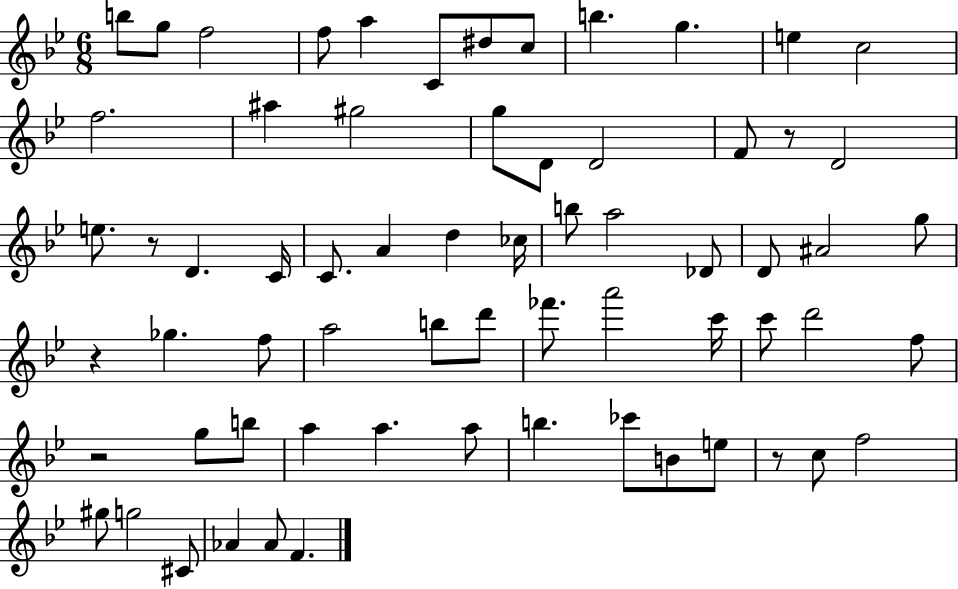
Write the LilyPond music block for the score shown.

{
  \clef treble
  \numericTimeSignature
  \time 6/8
  \key bes \major
  b''8 g''8 f''2 | f''8 a''4 c'8 dis''8 c''8 | b''4. g''4. | e''4 c''2 | \break f''2. | ais''4 gis''2 | g''8 d'8 d'2 | f'8 r8 d'2 | \break e''8. r8 d'4. c'16 | c'8. a'4 d''4 ces''16 | b''8 a''2 des'8 | d'8 ais'2 g''8 | \break r4 ges''4. f''8 | a''2 b''8 d'''8 | fes'''8. a'''2 c'''16 | c'''8 d'''2 f''8 | \break r2 g''8 b''8 | a''4 a''4. a''8 | b''4. ces'''8 b'8 e''8 | r8 c''8 f''2 | \break gis''8 g''2 cis'8 | aes'4 aes'8 f'4. | \bar "|."
}